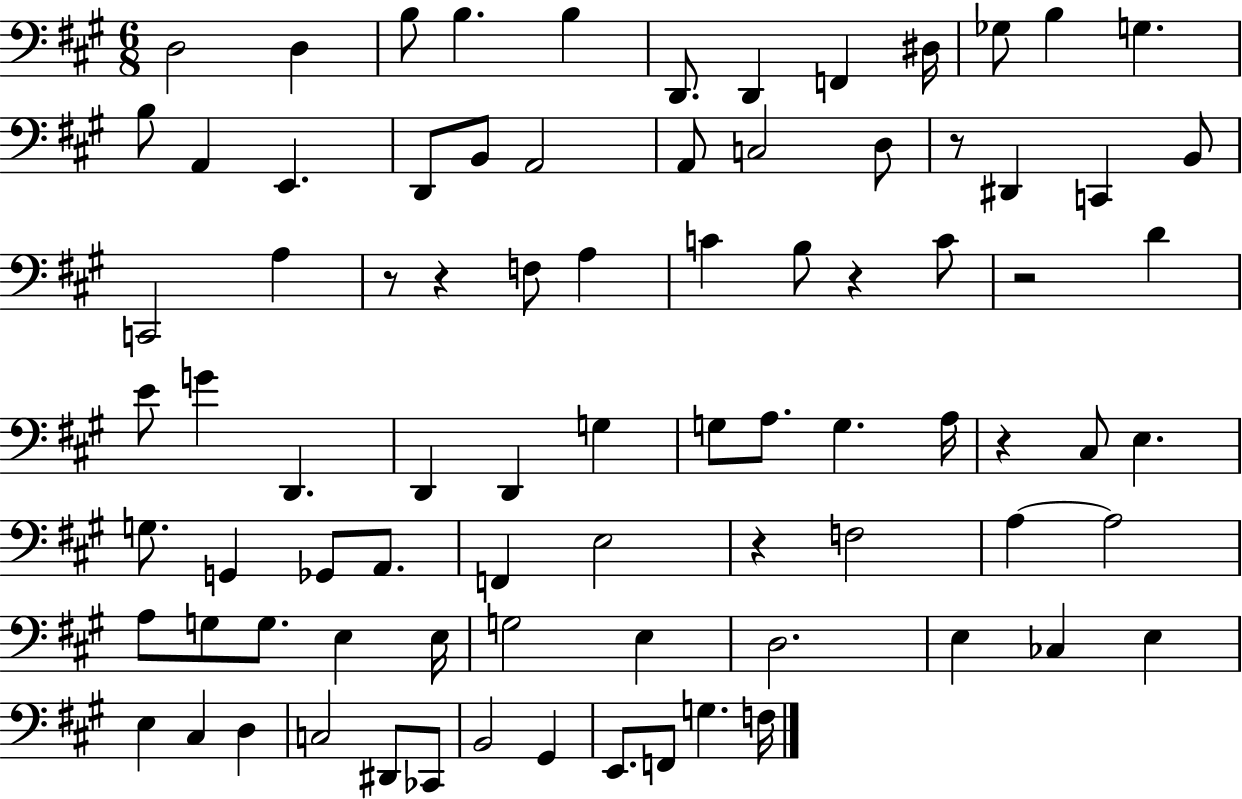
D3/h D3/q B3/e B3/q. B3/q D2/e. D2/q F2/q D#3/s Gb3/e B3/q G3/q. B3/e A2/q E2/q. D2/e B2/e A2/h A2/e C3/h D3/e R/e D#2/q C2/q B2/e C2/h A3/q R/e R/q F3/e A3/q C4/q B3/e R/q C4/e R/h D4/q E4/e G4/q D2/q. D2/q D2/q G3/q G3/e A3/e. G3/q. A3/s R/q C#3/e E3/q. G3/e. G2/q Gb2/e A2/e. F2/q E3/h R/q F3/h A3/q A3/h A3/e G3/e G3/e. E3/q E3/s G3/h E3/q D3/h. E3/q Cb3/q E3/q E3/q C#3/q D3/q C3/h D#2/e Cb2/e B2/h G#2/q E2/e. F2/e G3/q. F3/s